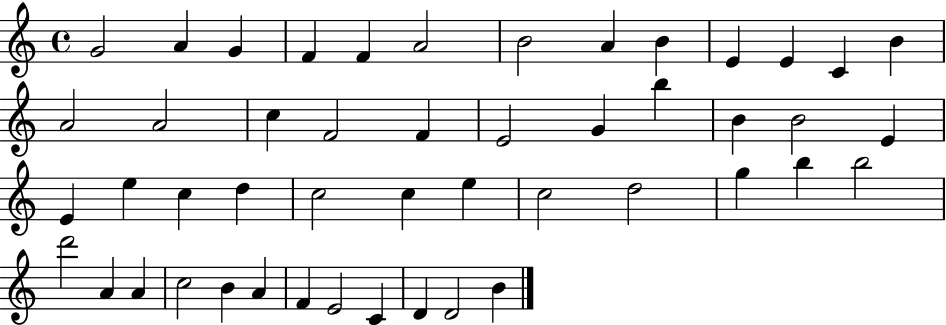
G4/h A4/q G4/q F4/q F4/q A4/h B4/h A4/q B4/q E4/q E4/q C4/q B4/q A4/h A4/h C5/q F4/h F4/q E4/h G4/q B5/q B4/q B4/h E4/q E4/q E5/q C5/q D5/q C5/h C5/q E5/q C5/h D5/h G5/q B5/q B5/h D6/h A4/q A4/q C5/h B4/q A4/q F4/q E4/h C4/q D4/q D4/h B4/q